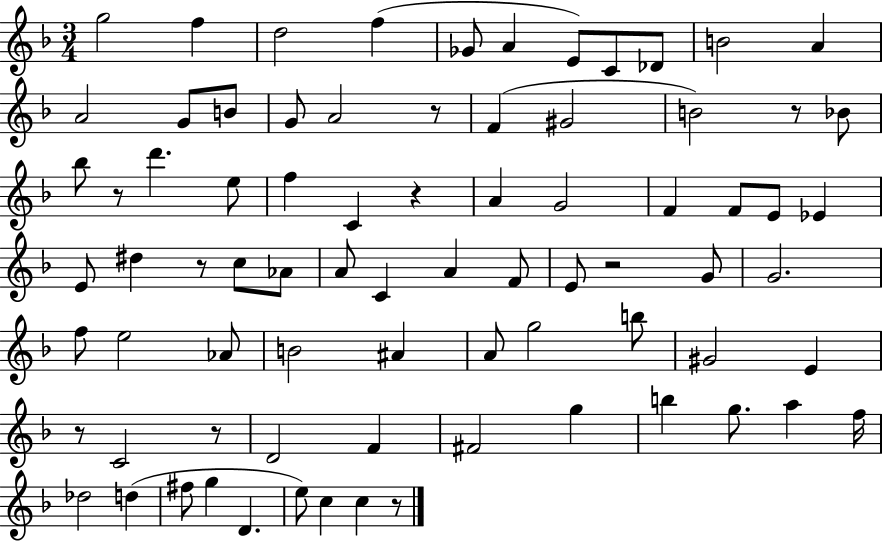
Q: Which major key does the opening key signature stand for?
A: F major